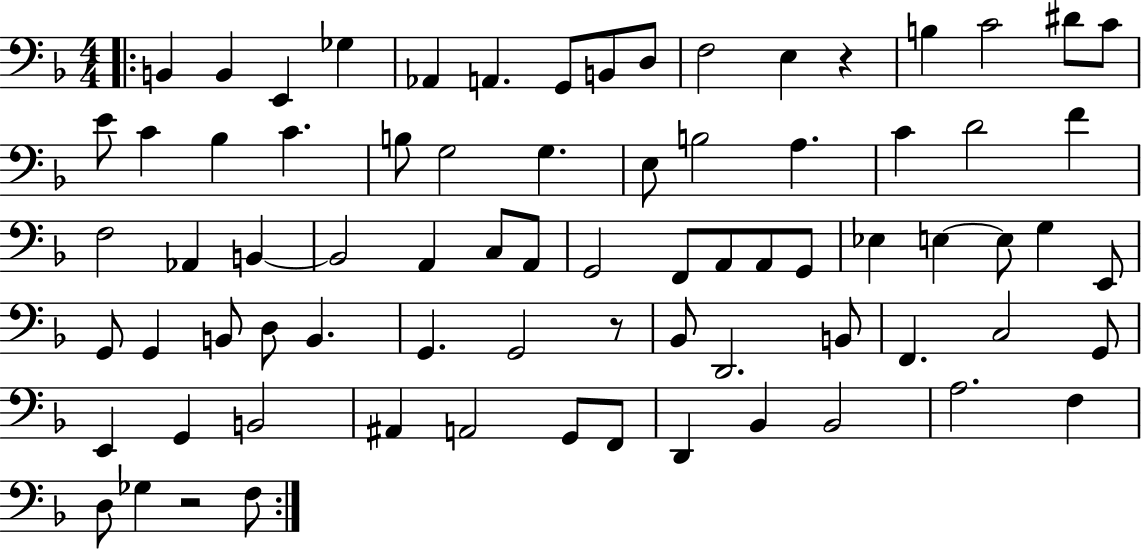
B2/q B2/q E2/q Gb3/q Ab2/q A2/q. G2/e B2/e D3/e F3/h E3/q R/q B3/q C4/h D#4/e C4/e E4/e C4/q Bb3/q C4/q. B3/e G3/h G3/q. E3/e B3/h A3/q. C4/q D4/h F4/q F3/h Ab2/q B2/q B2/h A2/q C3/e A2/e G2/h F2/e A2/e A2/e G2/e Eb3/q E3/q E3/e G3/q E2/e G2/e G2/q B2/e D3/e B2/q. G2/q. G2/h R/e Bb2/e D2/h. B2/e F2/q. C3/h G2/e E2/q G2/q B2/h A#2/q A2/h G2/e F2/e D2/q Bb2/q Bb2/h A3/h. F3/q D3/e Gb3/q R/h F3/e